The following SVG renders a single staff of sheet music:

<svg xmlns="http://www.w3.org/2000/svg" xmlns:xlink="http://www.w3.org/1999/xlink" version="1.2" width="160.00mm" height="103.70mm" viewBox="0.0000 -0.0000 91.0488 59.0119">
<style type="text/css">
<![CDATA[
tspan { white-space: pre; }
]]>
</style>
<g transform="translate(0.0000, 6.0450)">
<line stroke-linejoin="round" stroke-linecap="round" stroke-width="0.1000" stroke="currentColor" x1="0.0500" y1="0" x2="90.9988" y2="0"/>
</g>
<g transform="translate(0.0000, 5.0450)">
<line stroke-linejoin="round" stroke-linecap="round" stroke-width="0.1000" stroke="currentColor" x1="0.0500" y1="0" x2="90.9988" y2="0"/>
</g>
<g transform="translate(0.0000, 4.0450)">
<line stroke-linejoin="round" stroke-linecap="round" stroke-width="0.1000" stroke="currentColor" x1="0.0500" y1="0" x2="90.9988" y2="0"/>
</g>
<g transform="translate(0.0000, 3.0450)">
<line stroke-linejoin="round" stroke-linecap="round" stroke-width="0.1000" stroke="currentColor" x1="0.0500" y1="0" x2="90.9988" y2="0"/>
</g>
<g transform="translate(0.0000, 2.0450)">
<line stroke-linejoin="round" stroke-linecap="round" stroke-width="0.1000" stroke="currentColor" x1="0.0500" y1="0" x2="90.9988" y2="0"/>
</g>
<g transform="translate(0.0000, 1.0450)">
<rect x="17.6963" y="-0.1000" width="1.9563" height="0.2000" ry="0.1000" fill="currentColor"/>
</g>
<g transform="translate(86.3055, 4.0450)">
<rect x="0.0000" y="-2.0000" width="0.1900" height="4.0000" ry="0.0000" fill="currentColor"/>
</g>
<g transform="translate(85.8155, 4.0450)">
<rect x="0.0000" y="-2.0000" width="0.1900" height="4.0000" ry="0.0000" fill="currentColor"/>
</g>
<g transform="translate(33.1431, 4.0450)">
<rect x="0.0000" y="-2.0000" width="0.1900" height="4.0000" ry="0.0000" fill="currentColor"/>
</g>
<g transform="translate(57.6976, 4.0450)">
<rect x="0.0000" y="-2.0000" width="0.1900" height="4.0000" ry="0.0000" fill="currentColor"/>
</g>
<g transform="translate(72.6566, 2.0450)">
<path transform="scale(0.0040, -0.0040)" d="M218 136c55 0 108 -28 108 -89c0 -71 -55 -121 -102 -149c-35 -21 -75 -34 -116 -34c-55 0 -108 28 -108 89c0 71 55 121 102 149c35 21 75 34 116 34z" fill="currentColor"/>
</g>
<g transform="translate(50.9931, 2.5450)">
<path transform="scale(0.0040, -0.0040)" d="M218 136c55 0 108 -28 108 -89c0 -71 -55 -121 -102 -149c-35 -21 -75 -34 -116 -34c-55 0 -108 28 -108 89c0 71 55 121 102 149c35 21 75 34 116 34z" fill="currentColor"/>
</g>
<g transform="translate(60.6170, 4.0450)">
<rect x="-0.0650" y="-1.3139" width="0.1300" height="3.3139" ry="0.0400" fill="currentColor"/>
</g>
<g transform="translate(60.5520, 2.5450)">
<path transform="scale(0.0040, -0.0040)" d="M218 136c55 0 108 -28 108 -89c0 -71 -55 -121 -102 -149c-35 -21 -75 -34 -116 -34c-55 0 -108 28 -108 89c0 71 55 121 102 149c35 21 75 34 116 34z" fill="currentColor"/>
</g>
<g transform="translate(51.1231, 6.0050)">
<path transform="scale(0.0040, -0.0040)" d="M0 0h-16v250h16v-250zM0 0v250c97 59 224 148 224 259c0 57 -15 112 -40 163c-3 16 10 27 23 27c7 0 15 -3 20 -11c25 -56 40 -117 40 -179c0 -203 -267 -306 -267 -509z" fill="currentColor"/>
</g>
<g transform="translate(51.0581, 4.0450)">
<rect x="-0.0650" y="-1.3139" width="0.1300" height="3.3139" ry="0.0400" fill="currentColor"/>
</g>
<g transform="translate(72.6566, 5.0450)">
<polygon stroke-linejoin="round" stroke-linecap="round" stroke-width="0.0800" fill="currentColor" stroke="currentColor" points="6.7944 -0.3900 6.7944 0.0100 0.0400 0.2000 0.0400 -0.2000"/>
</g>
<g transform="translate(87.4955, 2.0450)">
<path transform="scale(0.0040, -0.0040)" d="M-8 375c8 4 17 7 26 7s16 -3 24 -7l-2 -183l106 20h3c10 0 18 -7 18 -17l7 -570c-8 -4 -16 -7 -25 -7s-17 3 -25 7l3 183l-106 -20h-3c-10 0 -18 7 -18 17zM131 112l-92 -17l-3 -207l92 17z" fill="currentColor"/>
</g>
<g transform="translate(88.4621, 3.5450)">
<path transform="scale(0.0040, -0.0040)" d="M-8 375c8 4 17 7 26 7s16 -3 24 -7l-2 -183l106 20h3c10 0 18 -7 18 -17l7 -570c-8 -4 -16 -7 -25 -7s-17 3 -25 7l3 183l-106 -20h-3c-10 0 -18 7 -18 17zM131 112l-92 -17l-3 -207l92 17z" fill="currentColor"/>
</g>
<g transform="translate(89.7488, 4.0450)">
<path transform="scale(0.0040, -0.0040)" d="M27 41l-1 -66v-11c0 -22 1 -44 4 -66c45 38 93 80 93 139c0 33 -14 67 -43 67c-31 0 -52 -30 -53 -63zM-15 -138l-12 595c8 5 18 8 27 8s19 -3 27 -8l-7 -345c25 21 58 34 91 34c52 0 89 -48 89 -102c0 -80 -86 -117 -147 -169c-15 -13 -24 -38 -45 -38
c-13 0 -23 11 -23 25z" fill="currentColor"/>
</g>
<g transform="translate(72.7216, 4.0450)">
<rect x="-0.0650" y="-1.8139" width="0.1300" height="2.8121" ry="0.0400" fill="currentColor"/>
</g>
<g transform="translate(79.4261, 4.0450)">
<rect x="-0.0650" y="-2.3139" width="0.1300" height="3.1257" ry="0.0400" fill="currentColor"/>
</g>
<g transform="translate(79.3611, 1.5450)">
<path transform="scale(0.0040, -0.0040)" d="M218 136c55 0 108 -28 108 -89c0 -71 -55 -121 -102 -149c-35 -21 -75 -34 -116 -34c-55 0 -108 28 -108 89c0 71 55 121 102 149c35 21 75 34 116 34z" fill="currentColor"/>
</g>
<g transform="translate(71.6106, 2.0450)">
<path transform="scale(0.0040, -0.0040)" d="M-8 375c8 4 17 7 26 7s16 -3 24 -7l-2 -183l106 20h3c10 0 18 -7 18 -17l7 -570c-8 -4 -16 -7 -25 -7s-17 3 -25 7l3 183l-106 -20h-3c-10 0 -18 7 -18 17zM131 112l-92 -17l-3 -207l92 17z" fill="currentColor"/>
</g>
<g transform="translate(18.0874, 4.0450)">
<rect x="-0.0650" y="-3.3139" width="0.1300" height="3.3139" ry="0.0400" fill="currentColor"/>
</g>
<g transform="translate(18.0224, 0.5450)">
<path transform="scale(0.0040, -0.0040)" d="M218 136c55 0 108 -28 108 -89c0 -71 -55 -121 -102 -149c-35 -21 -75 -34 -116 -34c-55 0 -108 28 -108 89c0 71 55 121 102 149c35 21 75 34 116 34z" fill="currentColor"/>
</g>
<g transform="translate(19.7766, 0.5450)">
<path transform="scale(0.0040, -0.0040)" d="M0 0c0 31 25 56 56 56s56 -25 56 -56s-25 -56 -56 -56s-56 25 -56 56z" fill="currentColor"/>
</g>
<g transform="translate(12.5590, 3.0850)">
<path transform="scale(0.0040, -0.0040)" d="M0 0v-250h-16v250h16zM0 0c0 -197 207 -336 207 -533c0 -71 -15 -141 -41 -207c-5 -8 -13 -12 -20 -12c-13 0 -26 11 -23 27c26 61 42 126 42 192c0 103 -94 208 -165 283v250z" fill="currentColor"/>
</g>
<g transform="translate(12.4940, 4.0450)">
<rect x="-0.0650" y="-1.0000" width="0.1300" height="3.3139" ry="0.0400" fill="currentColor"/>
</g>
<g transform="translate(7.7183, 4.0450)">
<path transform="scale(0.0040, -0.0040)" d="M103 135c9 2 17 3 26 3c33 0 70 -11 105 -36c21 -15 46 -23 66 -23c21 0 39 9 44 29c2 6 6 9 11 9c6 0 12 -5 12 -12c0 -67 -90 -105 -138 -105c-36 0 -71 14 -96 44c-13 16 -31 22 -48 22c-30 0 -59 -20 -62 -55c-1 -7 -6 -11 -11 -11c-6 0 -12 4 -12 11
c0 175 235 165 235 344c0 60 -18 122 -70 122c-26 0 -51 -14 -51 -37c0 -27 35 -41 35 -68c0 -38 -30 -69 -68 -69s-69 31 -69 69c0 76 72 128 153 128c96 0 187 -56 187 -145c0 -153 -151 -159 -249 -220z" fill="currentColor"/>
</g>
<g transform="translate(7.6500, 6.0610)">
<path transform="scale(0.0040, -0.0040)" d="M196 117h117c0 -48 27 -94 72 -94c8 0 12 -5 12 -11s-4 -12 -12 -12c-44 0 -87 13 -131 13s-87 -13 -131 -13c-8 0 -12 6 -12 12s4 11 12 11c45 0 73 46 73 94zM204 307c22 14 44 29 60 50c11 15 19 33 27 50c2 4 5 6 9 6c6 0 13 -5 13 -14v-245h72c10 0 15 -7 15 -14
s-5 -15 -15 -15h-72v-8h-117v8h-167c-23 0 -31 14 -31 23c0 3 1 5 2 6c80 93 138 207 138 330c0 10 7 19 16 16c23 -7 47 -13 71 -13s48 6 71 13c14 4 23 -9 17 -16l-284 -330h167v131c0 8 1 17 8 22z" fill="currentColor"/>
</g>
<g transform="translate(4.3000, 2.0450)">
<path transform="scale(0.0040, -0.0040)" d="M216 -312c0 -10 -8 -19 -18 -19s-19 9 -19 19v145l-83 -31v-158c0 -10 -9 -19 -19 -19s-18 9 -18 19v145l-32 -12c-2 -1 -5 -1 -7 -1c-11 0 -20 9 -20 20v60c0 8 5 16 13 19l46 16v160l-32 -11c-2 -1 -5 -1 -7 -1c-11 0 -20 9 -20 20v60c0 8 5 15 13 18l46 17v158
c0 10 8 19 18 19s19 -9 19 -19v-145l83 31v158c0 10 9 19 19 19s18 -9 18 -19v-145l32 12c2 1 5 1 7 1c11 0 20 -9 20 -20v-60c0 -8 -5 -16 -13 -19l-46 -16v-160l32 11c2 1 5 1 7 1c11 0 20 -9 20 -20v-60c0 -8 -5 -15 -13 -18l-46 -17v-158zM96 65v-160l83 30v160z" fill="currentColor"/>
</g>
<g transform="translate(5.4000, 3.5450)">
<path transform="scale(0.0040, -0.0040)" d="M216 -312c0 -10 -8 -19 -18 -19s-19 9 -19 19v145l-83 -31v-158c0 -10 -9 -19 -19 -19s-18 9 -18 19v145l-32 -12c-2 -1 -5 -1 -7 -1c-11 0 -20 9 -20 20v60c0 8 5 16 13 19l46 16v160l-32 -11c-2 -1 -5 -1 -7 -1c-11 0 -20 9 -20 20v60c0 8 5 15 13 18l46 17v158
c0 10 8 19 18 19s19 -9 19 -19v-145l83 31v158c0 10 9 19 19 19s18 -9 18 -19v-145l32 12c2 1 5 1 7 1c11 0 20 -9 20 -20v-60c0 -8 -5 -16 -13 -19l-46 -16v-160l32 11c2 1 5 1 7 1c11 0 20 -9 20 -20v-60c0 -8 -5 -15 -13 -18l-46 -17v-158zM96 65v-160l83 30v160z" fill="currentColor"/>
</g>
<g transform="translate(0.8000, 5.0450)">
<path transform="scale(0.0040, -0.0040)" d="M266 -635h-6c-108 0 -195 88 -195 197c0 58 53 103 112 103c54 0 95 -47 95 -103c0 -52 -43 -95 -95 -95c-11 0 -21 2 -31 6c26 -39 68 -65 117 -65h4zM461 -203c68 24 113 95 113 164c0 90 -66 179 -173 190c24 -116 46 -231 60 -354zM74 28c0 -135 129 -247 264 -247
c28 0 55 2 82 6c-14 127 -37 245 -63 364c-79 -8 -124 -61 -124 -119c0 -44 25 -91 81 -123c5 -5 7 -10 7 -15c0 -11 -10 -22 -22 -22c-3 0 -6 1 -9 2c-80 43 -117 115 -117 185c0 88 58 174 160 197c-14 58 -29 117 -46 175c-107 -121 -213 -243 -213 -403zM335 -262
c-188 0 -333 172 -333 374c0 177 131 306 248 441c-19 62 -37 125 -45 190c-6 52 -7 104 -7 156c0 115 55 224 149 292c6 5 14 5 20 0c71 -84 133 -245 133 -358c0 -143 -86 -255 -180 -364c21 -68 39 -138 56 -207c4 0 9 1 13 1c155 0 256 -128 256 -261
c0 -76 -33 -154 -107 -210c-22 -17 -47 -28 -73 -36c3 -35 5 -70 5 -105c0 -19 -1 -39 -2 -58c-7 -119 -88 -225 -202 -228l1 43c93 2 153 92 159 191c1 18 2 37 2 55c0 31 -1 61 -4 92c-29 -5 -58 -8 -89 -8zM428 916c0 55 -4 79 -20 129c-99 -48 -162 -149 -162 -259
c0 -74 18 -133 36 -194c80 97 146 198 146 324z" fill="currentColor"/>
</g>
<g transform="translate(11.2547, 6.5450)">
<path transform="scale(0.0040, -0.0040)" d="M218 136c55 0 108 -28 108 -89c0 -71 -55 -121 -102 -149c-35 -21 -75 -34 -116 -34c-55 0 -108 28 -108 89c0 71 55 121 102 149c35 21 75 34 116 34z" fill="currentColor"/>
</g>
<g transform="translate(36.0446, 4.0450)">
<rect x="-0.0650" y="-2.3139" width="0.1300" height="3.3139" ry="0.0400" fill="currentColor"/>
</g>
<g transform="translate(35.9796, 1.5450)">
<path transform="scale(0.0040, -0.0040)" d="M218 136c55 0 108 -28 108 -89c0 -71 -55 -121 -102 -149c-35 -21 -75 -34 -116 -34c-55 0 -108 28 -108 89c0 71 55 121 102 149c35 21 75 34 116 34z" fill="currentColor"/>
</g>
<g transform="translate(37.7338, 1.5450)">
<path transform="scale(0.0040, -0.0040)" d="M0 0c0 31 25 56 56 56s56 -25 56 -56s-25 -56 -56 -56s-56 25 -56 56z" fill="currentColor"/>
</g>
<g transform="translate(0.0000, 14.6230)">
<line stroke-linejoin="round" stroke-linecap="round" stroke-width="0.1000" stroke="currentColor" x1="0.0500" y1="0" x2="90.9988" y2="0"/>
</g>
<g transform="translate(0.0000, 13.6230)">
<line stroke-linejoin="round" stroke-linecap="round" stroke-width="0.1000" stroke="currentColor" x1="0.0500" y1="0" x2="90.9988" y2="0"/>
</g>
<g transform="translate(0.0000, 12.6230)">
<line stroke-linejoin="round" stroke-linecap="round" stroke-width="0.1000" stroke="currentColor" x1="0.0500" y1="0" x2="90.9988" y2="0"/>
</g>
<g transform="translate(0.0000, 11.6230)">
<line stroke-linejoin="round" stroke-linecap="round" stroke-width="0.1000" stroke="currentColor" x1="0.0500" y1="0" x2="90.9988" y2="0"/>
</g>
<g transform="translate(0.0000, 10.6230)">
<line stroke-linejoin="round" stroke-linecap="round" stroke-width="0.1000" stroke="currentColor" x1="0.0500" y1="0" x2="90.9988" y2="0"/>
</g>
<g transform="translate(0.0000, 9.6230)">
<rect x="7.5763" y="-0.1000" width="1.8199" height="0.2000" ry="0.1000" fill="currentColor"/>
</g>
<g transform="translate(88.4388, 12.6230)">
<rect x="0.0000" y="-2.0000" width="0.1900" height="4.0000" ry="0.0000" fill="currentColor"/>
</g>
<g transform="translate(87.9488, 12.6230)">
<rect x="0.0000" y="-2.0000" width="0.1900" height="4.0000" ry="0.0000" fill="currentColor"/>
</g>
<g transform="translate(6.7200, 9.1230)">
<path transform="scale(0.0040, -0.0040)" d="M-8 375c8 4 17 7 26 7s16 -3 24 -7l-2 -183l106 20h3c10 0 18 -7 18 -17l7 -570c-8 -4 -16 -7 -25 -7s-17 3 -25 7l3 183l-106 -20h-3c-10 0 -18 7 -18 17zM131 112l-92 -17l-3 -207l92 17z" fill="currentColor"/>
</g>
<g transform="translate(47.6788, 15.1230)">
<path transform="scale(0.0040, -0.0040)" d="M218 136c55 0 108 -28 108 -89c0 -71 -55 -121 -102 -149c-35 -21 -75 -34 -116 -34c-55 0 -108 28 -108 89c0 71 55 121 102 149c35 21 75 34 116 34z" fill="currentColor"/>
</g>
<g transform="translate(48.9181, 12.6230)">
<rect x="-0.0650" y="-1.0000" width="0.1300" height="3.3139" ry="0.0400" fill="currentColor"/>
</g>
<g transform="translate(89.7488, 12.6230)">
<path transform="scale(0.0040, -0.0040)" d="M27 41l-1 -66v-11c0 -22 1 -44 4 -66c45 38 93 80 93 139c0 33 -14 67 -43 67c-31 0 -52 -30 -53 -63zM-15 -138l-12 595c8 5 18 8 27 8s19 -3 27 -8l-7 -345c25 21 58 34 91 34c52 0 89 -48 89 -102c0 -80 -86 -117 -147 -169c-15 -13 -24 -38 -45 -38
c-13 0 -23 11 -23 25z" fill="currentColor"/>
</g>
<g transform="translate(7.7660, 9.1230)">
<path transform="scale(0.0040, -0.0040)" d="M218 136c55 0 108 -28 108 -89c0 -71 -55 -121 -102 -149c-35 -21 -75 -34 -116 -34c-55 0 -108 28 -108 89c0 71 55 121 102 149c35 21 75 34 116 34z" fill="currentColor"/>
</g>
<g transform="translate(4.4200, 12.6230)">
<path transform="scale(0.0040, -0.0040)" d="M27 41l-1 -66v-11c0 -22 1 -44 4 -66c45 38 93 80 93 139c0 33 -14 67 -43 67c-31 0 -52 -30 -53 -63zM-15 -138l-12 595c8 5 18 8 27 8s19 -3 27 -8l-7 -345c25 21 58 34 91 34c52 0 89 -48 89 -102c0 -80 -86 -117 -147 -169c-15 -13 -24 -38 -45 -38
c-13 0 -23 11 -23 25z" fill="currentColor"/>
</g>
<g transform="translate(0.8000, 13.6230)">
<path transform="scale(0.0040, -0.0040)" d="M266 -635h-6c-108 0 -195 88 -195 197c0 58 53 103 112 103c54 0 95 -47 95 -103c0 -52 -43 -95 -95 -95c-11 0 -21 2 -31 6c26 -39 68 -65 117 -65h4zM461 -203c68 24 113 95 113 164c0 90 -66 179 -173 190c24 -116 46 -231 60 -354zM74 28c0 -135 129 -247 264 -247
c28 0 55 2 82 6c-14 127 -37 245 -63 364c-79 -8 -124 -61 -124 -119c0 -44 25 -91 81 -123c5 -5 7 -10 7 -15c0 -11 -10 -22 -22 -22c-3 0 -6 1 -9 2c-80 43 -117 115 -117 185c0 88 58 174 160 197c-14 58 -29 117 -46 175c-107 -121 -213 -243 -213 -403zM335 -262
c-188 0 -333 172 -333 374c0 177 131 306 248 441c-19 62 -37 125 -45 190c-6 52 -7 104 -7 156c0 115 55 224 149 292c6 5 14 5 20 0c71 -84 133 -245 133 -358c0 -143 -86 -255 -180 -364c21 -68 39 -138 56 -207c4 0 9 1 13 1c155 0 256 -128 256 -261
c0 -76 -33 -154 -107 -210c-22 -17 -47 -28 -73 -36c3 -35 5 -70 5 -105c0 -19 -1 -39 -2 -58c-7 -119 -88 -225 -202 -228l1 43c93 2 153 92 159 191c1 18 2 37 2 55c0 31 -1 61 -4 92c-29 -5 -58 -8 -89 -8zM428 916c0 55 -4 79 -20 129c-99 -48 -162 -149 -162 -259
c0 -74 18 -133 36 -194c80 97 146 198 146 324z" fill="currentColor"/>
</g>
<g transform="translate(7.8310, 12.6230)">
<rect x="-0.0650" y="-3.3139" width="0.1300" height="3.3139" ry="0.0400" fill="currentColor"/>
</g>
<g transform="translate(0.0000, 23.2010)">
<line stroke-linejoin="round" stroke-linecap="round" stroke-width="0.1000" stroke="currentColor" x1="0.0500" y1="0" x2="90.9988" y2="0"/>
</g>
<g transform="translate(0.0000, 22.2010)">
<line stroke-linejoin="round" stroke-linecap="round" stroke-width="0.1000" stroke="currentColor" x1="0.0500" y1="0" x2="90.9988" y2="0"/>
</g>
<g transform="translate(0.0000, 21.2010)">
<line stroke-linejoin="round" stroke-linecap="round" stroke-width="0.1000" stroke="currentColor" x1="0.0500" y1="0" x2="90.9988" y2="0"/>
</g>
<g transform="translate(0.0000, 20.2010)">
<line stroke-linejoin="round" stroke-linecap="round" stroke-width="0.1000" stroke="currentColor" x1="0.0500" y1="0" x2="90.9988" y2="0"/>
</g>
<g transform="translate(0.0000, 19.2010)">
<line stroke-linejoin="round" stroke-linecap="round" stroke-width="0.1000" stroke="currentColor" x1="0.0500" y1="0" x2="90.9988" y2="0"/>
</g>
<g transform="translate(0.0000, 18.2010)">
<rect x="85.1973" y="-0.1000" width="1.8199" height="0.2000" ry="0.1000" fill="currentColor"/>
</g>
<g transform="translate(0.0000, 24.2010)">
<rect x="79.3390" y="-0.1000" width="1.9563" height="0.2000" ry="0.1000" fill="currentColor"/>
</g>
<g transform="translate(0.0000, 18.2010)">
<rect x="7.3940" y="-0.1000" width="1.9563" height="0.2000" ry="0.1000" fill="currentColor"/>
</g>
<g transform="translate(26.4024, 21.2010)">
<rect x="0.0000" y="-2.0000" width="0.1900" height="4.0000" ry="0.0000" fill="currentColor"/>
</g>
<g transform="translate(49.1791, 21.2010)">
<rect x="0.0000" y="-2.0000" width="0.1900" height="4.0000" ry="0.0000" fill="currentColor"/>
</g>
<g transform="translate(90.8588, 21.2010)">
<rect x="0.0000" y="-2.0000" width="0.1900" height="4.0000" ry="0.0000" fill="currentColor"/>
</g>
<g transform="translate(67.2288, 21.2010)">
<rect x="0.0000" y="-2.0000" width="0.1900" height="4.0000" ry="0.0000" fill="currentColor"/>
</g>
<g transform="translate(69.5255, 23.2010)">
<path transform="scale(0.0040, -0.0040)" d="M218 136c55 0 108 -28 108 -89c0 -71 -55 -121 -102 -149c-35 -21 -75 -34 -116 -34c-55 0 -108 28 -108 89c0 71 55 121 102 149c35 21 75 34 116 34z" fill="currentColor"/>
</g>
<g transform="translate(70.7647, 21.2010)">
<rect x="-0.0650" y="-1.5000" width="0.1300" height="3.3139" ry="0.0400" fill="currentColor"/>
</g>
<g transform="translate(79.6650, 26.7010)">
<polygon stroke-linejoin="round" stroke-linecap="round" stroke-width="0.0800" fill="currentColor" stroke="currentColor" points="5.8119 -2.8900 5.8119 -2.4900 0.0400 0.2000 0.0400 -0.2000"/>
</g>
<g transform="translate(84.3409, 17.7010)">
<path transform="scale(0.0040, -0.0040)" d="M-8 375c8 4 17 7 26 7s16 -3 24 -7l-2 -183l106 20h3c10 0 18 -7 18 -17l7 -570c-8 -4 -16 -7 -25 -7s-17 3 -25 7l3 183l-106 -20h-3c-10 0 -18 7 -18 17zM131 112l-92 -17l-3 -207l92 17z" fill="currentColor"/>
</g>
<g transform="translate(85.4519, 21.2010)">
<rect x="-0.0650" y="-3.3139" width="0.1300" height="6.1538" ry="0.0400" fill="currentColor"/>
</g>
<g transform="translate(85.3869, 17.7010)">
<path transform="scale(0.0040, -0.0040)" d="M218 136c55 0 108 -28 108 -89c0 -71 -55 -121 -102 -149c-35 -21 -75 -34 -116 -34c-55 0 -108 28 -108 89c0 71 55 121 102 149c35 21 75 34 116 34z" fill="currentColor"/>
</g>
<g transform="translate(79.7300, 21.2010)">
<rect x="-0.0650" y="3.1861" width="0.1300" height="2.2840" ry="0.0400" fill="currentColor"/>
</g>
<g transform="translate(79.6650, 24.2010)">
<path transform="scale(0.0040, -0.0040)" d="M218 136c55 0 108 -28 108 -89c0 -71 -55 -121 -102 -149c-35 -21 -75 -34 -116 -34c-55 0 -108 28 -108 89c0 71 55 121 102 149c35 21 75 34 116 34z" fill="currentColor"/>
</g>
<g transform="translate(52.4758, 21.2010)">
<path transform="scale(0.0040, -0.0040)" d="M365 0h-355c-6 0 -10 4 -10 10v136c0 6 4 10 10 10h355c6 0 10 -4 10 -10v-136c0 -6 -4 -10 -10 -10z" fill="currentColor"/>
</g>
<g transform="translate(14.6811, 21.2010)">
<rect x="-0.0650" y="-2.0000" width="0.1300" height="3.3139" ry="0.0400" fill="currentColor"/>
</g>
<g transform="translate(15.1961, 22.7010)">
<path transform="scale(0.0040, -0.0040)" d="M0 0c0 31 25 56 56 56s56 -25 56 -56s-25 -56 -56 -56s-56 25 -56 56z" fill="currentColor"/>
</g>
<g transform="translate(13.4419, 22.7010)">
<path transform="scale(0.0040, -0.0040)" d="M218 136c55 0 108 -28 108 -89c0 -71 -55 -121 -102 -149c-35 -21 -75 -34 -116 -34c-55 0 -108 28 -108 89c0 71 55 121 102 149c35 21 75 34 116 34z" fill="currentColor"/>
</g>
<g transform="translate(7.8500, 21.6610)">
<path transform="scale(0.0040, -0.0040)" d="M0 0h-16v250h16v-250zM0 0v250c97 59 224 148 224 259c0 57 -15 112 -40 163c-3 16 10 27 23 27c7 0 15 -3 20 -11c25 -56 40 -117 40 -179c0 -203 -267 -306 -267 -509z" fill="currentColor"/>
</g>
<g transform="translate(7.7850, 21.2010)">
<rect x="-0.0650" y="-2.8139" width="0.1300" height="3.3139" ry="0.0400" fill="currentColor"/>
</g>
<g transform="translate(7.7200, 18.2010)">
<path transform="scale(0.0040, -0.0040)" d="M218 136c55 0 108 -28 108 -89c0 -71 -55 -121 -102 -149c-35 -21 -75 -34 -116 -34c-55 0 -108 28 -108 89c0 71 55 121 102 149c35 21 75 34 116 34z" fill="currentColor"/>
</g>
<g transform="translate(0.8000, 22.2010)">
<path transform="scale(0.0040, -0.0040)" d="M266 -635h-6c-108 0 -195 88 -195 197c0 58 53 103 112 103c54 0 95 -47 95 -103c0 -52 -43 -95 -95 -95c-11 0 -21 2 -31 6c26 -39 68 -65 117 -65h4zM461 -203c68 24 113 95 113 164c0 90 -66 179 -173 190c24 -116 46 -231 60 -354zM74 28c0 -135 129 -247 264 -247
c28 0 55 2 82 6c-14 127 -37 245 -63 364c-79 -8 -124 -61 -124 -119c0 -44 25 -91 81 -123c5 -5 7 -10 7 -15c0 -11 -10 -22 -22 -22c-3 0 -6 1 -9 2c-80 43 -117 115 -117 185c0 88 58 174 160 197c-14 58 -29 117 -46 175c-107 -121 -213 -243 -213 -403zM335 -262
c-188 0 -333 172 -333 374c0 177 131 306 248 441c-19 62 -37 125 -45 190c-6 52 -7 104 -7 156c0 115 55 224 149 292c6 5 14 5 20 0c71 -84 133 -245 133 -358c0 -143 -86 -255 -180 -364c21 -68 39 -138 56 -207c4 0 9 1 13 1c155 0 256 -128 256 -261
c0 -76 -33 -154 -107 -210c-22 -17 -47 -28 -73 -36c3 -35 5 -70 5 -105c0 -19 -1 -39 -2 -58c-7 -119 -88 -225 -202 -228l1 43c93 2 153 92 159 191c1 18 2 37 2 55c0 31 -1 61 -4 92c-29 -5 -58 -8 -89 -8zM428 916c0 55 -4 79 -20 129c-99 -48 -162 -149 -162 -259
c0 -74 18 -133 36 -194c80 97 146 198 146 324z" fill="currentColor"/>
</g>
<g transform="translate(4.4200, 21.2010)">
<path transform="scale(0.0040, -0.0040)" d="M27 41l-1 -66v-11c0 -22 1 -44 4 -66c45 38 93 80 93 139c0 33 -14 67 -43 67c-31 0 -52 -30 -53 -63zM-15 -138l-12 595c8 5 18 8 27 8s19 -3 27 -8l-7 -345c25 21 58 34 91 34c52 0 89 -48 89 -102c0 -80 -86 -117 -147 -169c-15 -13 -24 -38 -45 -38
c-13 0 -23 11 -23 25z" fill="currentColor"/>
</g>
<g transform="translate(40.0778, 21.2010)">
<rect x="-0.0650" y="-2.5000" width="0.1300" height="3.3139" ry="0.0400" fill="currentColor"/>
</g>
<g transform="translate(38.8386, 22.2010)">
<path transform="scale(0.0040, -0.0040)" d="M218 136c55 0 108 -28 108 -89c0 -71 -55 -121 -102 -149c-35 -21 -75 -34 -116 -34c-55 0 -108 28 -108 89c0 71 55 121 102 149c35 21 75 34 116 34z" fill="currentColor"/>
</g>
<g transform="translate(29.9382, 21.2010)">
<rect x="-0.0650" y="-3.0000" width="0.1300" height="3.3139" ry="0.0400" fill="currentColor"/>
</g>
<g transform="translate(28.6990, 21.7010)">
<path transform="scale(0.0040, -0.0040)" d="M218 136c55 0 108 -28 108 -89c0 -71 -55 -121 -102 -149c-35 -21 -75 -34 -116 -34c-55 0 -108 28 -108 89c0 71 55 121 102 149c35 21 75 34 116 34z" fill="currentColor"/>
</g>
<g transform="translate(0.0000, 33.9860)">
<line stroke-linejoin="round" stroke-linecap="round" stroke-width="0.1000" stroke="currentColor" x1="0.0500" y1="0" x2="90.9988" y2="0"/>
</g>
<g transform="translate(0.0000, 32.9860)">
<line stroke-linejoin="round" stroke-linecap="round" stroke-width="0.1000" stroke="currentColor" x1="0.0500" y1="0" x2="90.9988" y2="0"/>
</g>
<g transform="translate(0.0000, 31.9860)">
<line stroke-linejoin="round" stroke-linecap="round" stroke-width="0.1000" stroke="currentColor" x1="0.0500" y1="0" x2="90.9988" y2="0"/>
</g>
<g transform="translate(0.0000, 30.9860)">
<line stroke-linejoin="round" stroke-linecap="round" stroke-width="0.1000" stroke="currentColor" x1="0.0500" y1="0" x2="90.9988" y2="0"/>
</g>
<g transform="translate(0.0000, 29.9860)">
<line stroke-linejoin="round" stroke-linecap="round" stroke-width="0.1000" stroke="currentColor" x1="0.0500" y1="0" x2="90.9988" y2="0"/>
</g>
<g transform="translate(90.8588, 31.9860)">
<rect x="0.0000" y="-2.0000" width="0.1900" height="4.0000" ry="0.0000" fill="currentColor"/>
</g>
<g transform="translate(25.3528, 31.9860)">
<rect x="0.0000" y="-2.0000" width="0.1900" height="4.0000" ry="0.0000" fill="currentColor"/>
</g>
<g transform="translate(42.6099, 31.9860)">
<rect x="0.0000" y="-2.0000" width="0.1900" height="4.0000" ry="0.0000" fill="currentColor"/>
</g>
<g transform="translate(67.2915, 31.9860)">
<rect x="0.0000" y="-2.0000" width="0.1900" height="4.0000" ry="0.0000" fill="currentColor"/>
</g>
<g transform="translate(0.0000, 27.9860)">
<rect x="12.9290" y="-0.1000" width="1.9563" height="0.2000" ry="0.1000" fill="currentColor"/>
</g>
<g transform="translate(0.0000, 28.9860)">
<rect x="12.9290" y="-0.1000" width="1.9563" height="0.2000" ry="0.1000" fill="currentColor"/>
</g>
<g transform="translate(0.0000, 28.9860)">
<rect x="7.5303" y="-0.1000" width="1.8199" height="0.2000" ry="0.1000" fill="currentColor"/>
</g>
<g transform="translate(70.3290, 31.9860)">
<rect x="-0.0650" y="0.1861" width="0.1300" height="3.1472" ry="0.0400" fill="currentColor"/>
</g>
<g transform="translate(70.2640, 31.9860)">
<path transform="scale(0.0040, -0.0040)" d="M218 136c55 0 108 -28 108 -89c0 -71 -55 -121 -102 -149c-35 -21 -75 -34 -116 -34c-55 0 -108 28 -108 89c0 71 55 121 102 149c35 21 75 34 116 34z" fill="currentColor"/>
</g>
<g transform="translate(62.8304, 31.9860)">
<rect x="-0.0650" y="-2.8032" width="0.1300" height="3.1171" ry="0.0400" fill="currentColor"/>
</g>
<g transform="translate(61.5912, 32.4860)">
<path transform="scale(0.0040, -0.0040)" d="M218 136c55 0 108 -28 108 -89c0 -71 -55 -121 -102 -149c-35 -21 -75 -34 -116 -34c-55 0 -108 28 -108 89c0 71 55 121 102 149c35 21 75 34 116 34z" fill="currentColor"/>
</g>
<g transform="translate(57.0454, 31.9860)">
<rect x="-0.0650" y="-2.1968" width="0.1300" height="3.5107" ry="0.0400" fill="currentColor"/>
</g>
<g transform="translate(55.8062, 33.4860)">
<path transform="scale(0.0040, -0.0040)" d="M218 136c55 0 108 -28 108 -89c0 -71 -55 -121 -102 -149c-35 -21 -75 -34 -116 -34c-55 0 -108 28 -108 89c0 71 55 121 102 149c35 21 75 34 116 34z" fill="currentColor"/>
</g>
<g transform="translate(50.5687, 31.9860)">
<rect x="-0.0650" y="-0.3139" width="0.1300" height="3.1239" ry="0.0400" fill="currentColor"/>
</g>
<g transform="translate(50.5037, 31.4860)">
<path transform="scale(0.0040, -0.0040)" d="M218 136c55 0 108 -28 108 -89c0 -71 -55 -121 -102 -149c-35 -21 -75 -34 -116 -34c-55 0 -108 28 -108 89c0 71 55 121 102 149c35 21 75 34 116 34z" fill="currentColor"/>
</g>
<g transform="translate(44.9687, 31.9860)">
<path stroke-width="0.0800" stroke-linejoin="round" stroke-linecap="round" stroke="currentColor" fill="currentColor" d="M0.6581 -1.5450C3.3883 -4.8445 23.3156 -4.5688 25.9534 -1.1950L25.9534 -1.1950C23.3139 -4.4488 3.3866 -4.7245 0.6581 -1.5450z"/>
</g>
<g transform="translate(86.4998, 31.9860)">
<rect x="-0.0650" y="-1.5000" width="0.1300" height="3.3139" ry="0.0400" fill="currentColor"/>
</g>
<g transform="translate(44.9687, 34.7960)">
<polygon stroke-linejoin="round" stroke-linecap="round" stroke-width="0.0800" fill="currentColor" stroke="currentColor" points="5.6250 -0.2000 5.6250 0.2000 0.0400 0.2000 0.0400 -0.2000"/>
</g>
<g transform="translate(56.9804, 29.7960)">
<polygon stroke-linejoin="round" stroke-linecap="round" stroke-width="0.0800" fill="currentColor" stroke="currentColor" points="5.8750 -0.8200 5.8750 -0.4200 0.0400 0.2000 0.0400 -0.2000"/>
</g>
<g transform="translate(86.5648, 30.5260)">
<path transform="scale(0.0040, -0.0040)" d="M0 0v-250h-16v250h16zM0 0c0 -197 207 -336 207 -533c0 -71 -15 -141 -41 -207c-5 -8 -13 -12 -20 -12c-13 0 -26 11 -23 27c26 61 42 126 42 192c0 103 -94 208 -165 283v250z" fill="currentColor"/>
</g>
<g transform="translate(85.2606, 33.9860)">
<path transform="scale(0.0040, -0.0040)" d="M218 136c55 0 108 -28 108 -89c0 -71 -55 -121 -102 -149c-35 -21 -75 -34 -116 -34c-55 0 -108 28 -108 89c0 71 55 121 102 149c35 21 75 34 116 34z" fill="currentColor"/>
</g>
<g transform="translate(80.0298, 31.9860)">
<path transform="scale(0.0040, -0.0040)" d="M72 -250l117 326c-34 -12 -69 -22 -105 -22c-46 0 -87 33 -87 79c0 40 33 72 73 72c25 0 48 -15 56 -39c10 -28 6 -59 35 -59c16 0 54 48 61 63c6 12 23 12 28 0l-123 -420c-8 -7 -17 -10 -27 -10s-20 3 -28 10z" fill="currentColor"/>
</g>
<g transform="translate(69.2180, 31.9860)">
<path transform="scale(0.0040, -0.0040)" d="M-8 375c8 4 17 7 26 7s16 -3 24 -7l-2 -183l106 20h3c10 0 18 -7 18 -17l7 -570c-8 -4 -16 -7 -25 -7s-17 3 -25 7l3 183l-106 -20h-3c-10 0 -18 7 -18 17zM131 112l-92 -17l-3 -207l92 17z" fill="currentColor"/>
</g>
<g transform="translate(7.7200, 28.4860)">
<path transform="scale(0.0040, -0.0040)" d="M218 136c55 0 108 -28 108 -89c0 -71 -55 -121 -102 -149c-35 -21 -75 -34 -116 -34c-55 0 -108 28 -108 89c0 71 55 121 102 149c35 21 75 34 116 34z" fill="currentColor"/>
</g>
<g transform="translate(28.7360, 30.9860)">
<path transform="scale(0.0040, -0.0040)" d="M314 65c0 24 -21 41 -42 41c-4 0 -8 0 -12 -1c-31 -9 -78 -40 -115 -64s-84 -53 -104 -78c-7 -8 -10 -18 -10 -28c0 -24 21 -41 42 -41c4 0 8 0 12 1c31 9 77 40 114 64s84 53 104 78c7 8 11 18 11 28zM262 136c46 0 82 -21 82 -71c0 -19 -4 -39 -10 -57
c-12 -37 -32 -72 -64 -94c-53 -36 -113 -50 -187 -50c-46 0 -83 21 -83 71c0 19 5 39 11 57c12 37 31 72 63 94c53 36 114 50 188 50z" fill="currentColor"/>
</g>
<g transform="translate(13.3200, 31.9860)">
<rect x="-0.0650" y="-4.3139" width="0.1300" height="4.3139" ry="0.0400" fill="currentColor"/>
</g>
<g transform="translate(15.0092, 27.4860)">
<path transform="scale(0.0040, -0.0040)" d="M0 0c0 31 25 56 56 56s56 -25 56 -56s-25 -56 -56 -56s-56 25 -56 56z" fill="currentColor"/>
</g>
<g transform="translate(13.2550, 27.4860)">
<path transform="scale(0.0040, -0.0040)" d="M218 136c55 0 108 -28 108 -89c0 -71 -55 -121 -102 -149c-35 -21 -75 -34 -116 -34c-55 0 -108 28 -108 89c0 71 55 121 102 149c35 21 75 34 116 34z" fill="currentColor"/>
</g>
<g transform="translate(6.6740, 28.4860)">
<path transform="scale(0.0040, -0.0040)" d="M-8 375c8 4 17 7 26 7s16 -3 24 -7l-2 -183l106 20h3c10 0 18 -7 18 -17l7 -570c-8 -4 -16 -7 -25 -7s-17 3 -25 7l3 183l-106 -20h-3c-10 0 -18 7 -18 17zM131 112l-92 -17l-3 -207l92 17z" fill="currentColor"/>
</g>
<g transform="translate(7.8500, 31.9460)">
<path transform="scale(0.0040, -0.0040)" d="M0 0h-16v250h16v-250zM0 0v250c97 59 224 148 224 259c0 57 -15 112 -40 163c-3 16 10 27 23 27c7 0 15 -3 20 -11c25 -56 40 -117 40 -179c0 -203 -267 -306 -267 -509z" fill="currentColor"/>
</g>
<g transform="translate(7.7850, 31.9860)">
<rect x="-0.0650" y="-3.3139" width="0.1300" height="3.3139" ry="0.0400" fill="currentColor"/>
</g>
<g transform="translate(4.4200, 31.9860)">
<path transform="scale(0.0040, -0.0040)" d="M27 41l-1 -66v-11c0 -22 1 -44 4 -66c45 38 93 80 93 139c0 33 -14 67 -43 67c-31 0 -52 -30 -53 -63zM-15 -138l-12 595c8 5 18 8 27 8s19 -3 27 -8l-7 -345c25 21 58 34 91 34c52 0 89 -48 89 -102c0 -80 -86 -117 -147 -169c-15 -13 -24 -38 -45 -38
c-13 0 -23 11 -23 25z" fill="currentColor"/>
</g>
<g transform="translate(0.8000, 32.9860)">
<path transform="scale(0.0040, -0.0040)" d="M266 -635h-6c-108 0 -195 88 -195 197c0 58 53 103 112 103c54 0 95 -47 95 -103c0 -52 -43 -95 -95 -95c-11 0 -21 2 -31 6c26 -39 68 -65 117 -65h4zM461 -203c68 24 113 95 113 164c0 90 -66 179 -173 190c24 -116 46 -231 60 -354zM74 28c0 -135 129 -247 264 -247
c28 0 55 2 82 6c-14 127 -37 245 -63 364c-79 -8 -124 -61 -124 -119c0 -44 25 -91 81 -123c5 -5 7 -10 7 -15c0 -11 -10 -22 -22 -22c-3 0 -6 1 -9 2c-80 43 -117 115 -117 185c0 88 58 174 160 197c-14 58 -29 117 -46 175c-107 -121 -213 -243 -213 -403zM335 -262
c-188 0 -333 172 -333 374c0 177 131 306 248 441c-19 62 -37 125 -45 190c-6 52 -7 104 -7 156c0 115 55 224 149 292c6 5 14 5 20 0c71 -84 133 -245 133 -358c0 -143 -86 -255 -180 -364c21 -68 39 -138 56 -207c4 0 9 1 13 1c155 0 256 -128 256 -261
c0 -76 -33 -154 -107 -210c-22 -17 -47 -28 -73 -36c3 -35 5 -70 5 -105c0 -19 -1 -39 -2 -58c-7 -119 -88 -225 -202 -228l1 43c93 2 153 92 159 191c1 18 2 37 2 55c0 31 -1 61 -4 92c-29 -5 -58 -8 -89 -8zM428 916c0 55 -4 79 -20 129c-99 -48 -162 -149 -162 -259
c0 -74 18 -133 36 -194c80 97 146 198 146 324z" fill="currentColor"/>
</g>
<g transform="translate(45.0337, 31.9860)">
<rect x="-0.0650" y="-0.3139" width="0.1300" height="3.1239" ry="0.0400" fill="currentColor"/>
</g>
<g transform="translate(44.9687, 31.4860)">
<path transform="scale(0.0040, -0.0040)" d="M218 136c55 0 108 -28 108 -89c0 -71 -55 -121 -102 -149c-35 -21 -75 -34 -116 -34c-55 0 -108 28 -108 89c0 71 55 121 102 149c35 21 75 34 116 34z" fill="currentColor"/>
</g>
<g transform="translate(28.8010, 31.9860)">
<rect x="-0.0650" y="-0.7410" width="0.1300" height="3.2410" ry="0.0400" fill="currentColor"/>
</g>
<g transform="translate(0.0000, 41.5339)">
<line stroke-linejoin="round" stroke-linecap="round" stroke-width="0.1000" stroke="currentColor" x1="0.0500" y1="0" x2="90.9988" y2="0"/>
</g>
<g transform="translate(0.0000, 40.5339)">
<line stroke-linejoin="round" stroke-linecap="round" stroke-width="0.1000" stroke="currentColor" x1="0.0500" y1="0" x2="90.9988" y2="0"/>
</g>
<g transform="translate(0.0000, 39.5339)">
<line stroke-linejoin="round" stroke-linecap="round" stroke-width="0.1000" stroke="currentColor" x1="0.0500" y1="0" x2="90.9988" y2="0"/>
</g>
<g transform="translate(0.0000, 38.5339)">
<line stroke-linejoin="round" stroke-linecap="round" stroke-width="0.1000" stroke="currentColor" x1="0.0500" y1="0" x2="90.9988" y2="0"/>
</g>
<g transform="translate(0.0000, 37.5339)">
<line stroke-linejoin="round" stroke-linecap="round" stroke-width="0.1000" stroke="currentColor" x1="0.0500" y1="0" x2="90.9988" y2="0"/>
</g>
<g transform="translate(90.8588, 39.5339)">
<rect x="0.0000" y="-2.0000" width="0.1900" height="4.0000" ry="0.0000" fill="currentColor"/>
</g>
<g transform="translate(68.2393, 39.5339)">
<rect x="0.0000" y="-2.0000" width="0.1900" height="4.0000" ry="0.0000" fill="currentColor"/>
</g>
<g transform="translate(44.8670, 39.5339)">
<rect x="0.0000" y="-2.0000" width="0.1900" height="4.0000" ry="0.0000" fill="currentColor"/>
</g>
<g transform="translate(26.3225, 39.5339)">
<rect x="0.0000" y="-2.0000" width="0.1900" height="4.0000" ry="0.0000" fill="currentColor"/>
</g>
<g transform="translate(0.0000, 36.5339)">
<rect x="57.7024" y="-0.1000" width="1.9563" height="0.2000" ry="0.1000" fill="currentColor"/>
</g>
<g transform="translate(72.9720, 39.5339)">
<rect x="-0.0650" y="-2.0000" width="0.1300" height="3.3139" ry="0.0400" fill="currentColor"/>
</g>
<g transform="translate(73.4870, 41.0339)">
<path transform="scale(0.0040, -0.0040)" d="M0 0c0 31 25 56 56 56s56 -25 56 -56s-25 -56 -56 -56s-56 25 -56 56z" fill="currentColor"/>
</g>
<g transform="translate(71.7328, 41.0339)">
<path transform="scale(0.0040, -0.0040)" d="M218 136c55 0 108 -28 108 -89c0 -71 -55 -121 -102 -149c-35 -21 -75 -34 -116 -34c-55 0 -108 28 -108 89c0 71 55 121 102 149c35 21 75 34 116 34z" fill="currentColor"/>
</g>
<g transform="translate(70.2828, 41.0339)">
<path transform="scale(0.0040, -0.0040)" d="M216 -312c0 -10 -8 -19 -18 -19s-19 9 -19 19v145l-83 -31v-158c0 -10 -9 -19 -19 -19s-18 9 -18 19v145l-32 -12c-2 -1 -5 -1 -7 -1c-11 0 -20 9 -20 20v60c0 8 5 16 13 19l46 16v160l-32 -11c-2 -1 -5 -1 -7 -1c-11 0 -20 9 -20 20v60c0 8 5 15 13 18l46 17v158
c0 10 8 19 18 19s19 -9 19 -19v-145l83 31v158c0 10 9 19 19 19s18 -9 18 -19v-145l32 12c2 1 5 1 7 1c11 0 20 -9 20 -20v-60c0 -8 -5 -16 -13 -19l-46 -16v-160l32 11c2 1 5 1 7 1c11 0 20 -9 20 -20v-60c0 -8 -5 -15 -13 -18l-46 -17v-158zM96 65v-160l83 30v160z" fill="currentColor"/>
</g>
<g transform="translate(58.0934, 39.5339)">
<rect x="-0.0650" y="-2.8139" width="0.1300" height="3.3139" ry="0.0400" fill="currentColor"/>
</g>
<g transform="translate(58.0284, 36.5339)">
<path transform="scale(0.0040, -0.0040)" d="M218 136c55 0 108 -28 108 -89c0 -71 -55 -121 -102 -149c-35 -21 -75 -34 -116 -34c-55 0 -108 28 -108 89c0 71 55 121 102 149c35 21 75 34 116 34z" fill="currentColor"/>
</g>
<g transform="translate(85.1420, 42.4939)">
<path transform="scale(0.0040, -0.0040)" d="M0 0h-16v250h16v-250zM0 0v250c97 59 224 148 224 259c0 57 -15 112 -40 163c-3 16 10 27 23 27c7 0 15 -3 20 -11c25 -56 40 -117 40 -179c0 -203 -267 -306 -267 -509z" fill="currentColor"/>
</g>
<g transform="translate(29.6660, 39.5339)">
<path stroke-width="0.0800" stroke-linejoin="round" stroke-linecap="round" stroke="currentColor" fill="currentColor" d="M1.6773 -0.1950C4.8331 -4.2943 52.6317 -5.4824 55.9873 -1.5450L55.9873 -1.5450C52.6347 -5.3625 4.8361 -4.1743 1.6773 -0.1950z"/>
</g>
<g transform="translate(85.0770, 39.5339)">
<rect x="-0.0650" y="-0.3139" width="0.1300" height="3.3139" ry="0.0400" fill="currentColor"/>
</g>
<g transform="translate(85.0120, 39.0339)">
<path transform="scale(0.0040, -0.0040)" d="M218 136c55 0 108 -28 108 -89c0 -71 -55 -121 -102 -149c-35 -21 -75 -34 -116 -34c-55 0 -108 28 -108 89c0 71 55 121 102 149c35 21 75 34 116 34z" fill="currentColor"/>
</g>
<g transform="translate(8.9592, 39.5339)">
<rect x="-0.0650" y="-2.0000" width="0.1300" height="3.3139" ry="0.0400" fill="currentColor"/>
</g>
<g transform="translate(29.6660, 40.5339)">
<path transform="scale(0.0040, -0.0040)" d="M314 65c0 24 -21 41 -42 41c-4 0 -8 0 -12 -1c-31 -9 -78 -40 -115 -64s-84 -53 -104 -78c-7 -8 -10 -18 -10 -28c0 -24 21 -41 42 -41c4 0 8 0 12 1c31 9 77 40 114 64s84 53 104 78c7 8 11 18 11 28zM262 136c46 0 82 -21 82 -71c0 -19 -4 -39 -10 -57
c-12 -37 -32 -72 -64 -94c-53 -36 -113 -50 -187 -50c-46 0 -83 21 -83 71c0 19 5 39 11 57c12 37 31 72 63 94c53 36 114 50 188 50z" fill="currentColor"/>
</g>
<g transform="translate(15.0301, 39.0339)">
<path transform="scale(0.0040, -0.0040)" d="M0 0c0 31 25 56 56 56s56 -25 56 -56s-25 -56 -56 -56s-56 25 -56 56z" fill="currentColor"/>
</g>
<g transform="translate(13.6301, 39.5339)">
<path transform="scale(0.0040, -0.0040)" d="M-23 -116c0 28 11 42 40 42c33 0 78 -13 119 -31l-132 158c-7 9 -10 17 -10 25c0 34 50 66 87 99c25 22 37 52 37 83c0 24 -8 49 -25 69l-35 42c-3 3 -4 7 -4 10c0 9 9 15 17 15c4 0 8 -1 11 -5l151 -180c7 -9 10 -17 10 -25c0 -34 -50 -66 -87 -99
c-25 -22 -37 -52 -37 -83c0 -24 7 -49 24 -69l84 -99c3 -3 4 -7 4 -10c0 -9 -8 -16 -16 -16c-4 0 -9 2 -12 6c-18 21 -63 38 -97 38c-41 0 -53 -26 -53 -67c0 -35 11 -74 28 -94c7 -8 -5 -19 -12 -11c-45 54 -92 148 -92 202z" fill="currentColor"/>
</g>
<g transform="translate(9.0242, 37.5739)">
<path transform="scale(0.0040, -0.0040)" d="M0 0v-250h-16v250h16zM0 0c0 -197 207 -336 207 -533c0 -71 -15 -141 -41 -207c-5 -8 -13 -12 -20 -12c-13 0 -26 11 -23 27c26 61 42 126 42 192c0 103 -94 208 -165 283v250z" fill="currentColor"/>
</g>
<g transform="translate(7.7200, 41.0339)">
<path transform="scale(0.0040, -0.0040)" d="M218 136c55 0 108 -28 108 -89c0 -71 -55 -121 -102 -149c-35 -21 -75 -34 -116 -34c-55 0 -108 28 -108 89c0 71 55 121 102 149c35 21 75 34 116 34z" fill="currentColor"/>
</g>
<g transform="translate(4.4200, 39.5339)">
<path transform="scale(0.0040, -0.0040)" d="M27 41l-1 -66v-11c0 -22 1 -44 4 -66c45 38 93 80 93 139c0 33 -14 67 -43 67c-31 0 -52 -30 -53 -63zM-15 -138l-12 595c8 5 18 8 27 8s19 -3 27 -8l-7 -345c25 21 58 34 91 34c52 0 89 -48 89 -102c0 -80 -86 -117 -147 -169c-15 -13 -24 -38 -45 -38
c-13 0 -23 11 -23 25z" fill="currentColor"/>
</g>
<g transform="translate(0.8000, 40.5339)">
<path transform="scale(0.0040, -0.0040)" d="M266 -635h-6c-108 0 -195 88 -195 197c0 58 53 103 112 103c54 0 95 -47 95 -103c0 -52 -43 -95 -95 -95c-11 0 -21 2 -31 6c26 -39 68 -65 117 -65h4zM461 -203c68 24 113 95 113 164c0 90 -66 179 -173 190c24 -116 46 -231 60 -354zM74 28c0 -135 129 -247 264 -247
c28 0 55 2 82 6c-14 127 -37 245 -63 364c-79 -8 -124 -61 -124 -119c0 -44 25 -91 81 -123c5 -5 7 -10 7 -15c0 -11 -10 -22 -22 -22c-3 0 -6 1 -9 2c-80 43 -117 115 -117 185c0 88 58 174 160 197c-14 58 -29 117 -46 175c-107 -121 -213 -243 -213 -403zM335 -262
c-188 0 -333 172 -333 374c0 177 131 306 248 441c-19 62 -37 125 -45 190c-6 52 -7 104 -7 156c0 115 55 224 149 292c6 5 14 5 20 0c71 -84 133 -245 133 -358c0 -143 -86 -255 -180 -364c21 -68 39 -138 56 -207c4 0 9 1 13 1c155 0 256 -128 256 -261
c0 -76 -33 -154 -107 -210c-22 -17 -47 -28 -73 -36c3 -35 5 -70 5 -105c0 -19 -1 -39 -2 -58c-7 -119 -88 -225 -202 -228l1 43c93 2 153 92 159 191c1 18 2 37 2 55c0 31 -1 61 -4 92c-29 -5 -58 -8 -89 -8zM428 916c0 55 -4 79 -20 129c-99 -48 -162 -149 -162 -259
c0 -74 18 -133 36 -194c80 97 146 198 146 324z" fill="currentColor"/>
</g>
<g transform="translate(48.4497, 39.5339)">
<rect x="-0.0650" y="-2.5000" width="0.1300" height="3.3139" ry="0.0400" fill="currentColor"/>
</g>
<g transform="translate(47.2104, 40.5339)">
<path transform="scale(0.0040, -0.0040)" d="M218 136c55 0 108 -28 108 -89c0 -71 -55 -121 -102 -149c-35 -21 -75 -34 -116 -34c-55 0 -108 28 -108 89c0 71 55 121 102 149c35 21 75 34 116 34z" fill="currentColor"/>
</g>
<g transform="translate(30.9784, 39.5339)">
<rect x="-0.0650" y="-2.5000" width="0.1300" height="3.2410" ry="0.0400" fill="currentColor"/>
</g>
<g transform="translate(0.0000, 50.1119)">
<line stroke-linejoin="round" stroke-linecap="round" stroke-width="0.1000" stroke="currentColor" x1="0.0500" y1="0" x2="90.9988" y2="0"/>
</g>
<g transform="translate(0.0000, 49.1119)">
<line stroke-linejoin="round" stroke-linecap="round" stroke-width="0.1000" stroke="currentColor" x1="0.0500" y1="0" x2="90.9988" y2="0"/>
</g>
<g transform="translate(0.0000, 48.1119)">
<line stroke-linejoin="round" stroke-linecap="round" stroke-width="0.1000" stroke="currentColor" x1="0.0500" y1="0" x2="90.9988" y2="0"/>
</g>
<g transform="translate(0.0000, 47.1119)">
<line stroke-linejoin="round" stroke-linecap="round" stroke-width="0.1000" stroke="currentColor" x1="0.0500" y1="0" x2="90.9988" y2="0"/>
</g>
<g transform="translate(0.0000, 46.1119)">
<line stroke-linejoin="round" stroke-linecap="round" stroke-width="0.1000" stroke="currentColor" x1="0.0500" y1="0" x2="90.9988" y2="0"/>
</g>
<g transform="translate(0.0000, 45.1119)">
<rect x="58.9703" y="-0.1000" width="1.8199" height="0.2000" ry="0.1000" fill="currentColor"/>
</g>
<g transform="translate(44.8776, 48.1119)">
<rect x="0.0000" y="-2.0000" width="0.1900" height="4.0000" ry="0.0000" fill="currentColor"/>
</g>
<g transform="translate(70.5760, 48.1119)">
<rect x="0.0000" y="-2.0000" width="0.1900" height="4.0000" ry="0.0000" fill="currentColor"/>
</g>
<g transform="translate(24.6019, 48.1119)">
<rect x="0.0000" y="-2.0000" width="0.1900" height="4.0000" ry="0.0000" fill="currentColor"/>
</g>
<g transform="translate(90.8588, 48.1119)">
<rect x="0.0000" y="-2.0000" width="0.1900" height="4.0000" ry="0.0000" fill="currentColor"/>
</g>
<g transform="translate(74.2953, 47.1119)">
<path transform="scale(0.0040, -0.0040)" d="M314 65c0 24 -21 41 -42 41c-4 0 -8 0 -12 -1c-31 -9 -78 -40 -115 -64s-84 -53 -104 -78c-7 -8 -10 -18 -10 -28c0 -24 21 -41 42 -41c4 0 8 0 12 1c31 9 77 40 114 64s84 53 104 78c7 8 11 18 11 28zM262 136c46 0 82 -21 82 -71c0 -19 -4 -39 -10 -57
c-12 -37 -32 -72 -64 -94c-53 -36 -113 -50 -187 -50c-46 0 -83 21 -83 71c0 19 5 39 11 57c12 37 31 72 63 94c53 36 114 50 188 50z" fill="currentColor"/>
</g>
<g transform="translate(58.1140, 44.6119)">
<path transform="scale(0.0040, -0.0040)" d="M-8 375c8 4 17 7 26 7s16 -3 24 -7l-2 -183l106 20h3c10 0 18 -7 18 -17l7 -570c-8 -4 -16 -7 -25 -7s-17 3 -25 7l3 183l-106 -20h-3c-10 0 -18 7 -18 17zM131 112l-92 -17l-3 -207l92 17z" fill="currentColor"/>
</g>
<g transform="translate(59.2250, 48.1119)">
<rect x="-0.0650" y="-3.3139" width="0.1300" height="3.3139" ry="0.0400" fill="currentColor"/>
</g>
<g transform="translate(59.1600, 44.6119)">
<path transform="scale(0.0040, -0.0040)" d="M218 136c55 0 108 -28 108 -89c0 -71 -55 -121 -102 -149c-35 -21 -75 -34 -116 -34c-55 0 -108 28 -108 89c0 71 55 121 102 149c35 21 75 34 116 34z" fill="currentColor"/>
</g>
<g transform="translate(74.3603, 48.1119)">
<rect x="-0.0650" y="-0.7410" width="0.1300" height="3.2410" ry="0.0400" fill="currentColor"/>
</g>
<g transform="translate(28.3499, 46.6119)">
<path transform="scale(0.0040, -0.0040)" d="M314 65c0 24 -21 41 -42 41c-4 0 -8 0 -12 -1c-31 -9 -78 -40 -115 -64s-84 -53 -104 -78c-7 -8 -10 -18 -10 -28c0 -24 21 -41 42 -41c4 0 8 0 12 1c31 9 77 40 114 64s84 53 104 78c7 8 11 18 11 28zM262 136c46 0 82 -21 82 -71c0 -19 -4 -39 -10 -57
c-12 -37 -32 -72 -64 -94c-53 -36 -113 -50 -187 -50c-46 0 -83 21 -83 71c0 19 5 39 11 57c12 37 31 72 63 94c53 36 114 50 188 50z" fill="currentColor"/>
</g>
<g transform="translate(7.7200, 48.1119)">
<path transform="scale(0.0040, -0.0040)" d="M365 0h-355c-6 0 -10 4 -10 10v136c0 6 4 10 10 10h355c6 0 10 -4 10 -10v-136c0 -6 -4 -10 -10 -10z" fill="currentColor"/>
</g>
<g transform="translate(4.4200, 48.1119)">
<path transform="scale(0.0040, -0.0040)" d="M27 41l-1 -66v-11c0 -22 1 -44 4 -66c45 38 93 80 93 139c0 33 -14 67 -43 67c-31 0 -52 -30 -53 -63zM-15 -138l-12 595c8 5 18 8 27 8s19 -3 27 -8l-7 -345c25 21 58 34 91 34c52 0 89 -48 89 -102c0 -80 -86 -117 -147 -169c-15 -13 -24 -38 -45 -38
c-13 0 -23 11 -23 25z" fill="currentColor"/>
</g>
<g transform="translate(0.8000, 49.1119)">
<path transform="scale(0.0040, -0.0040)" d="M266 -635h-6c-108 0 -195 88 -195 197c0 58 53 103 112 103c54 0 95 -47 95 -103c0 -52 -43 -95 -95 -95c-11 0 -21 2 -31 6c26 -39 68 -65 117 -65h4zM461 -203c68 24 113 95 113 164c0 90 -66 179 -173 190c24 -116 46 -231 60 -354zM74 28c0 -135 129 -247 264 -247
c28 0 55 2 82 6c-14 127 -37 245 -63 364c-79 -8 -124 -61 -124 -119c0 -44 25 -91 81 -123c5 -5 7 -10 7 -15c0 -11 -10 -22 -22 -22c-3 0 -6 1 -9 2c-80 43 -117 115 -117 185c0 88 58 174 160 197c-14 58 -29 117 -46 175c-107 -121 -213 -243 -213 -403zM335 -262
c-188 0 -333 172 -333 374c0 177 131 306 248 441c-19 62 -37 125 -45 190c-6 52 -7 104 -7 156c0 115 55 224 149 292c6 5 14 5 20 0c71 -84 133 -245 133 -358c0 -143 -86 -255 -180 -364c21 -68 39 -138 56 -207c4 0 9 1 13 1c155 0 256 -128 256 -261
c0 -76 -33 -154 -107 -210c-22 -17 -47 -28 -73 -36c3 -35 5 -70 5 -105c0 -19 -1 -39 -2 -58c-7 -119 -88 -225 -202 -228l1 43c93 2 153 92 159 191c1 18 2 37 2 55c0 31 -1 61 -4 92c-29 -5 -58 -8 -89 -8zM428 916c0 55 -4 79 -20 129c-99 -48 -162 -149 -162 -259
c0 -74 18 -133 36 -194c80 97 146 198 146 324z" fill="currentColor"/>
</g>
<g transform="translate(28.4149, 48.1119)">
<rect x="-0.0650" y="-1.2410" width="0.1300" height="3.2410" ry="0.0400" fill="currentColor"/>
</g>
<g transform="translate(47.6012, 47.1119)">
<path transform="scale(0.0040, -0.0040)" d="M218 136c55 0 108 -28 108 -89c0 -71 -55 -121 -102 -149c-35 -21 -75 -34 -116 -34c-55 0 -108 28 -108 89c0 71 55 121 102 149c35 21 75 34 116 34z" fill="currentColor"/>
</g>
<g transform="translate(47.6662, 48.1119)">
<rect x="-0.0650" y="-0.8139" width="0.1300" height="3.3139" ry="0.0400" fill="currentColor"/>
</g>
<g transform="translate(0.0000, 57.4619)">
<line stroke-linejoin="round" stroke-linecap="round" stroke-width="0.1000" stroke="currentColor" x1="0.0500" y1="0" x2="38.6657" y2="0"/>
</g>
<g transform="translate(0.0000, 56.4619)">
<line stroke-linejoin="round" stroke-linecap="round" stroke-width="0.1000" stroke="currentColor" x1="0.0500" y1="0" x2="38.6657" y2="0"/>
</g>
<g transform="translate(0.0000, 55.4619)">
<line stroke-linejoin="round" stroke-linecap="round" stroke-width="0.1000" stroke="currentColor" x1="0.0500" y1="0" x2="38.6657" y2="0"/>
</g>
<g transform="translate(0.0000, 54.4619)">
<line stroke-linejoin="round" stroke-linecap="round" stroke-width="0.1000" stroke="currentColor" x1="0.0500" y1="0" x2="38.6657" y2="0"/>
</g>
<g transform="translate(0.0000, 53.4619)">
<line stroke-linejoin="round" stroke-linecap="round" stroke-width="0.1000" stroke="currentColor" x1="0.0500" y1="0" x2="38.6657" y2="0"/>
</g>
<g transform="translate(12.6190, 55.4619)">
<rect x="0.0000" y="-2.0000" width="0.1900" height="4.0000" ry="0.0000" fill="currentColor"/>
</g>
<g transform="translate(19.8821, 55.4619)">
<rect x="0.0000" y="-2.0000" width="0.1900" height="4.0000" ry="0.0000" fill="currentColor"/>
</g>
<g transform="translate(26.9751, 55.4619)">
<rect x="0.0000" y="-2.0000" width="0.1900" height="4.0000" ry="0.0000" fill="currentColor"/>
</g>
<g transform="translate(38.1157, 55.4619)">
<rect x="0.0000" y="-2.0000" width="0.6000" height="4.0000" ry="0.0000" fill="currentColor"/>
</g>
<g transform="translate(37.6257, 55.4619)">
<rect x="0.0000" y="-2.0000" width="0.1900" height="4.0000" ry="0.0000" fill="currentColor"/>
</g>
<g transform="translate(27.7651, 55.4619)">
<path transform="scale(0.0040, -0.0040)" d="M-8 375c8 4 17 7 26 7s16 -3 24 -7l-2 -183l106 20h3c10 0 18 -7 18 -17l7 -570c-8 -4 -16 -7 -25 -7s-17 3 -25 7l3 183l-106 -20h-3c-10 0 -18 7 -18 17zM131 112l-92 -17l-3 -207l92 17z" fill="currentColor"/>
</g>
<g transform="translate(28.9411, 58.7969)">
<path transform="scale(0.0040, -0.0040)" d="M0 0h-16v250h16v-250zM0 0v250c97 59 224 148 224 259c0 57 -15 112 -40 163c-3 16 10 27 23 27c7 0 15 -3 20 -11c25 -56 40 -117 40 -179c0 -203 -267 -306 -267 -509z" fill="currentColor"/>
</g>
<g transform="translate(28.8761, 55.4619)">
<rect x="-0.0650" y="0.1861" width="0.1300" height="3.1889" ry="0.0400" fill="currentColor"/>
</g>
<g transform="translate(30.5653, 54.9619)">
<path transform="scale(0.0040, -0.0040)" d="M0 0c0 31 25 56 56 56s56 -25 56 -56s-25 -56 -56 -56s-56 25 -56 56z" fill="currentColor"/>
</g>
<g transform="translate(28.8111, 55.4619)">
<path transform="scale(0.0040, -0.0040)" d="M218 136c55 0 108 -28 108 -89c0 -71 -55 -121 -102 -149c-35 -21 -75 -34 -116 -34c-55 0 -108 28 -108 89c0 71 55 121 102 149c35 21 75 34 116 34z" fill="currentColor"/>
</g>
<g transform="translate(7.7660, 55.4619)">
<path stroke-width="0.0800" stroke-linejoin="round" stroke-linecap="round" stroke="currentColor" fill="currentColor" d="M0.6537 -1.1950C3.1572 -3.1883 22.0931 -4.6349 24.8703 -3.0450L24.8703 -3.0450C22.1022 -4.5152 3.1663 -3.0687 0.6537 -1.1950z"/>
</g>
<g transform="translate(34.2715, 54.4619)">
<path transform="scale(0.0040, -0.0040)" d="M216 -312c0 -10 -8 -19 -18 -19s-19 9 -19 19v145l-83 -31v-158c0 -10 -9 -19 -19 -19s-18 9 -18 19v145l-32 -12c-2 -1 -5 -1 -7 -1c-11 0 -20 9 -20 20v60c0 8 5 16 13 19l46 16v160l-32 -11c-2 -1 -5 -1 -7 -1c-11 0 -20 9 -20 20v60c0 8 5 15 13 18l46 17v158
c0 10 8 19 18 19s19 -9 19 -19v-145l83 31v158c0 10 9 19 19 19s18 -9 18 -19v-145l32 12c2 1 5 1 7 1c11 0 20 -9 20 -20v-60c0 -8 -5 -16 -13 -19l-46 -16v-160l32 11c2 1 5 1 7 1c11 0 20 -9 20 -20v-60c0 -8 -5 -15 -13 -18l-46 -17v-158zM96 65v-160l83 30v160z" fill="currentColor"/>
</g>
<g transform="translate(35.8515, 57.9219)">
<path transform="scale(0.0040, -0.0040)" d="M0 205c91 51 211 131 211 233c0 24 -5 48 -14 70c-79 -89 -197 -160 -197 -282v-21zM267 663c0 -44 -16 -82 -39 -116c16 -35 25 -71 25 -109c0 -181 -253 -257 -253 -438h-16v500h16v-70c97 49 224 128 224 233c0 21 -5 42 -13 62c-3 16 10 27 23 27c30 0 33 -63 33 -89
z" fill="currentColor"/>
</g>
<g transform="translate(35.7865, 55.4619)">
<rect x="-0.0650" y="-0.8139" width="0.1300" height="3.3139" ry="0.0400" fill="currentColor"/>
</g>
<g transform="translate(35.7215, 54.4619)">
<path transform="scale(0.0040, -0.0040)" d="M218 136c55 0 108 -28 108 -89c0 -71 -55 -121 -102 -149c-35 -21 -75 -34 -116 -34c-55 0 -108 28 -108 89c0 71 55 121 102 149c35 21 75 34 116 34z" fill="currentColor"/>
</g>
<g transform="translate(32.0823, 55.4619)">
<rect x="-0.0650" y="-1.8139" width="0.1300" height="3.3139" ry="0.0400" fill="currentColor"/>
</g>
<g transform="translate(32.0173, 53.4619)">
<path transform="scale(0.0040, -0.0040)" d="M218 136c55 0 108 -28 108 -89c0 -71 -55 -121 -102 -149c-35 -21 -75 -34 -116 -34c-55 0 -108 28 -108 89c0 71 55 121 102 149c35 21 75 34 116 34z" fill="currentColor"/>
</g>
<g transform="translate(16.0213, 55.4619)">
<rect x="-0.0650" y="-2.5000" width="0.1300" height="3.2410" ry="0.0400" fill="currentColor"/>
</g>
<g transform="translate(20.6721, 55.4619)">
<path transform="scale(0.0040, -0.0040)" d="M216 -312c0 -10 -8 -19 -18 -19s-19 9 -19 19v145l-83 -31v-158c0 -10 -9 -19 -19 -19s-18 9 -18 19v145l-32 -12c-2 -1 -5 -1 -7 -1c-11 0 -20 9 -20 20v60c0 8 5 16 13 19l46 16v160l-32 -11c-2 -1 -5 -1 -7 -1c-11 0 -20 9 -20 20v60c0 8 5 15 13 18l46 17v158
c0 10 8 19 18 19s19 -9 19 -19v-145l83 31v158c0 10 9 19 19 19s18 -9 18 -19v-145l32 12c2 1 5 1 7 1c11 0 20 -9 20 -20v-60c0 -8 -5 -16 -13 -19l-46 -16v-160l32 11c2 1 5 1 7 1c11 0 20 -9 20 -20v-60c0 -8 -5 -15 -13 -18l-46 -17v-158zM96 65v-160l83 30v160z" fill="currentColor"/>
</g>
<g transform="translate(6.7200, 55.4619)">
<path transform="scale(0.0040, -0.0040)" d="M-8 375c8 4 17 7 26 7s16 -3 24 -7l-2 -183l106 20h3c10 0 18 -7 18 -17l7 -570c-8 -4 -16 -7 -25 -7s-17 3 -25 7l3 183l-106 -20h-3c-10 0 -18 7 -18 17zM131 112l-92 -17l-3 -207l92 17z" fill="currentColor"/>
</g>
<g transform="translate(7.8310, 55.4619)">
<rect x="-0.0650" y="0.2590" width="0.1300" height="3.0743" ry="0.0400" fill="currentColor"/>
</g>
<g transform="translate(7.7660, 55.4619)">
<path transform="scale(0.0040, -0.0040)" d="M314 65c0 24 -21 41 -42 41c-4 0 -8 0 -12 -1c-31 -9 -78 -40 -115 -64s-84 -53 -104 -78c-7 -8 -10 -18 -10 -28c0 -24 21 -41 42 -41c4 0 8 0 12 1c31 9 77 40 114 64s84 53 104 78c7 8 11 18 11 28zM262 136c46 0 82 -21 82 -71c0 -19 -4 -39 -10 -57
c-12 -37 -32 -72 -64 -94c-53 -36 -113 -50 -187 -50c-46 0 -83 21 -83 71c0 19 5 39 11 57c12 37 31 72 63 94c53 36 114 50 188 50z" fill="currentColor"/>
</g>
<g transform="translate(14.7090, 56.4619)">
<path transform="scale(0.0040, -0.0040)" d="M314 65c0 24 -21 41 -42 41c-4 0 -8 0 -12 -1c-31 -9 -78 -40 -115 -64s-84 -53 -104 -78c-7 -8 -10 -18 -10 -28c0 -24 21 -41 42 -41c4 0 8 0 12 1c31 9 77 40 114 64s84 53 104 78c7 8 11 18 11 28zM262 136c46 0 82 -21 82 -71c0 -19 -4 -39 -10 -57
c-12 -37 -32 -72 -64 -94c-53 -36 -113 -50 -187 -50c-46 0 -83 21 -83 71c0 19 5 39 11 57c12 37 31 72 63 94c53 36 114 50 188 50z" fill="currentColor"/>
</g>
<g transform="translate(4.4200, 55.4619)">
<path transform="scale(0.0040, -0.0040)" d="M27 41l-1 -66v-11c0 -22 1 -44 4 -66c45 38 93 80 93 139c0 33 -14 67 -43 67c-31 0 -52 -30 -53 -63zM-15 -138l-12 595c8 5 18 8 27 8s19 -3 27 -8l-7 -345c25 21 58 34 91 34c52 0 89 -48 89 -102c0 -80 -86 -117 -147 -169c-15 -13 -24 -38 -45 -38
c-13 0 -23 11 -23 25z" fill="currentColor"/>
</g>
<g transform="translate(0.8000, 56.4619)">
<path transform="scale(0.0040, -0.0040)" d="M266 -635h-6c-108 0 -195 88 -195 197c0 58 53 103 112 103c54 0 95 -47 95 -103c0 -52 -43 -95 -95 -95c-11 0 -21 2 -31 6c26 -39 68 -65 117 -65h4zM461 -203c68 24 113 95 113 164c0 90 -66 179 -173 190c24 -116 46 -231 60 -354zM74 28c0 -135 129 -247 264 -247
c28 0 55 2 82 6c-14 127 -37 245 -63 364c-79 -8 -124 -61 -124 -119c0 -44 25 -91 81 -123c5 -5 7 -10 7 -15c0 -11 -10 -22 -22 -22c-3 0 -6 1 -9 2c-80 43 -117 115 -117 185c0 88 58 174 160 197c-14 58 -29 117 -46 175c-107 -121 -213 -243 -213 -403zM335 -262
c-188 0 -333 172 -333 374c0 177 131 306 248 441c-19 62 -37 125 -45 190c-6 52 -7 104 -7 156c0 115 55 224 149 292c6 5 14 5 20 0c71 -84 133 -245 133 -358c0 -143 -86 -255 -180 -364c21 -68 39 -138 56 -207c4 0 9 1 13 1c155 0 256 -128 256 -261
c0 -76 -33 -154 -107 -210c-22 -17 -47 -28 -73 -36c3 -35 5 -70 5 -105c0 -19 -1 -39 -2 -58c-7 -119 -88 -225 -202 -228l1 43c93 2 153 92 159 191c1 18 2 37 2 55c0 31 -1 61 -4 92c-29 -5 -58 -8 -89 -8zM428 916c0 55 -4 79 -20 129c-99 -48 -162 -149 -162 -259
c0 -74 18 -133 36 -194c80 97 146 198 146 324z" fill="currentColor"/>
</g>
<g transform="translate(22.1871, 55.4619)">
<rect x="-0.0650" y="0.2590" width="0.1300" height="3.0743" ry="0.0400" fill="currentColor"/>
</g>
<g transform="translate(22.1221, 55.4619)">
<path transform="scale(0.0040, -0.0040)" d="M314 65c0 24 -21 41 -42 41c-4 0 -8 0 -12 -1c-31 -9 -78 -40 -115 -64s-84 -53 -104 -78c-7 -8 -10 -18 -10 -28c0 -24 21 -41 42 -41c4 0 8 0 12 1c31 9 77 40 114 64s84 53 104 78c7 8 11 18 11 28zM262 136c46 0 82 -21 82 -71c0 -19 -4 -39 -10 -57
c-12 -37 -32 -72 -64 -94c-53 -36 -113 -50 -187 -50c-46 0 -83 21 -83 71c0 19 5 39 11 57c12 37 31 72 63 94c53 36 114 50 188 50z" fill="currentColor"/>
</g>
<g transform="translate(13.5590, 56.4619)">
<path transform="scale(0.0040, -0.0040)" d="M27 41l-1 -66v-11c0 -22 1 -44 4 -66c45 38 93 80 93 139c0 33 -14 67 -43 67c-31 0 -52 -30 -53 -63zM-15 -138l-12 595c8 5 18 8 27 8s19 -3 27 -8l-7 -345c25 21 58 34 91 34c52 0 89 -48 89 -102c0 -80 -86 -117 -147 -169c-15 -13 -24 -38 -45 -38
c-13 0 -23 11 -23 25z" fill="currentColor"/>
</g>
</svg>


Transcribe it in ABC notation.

X:1
T:
M:2/4
L:1/8
K:D
D b3 | g3 e | e2 =f g ||
K:F
=b2 D2 ||
K:F
a F3 | A2 G2 | z4 | E2 C =b |
=b d'3 | d4 | (c c F A | =B2) z E |
F z3 | (G4 | G2 a2 | ^F3 c) |
z4 | e4 | d2 =b2 | d4 |
(=B4 | _G4 | ^B4 | =B3/2 f2) ^d/2 |]